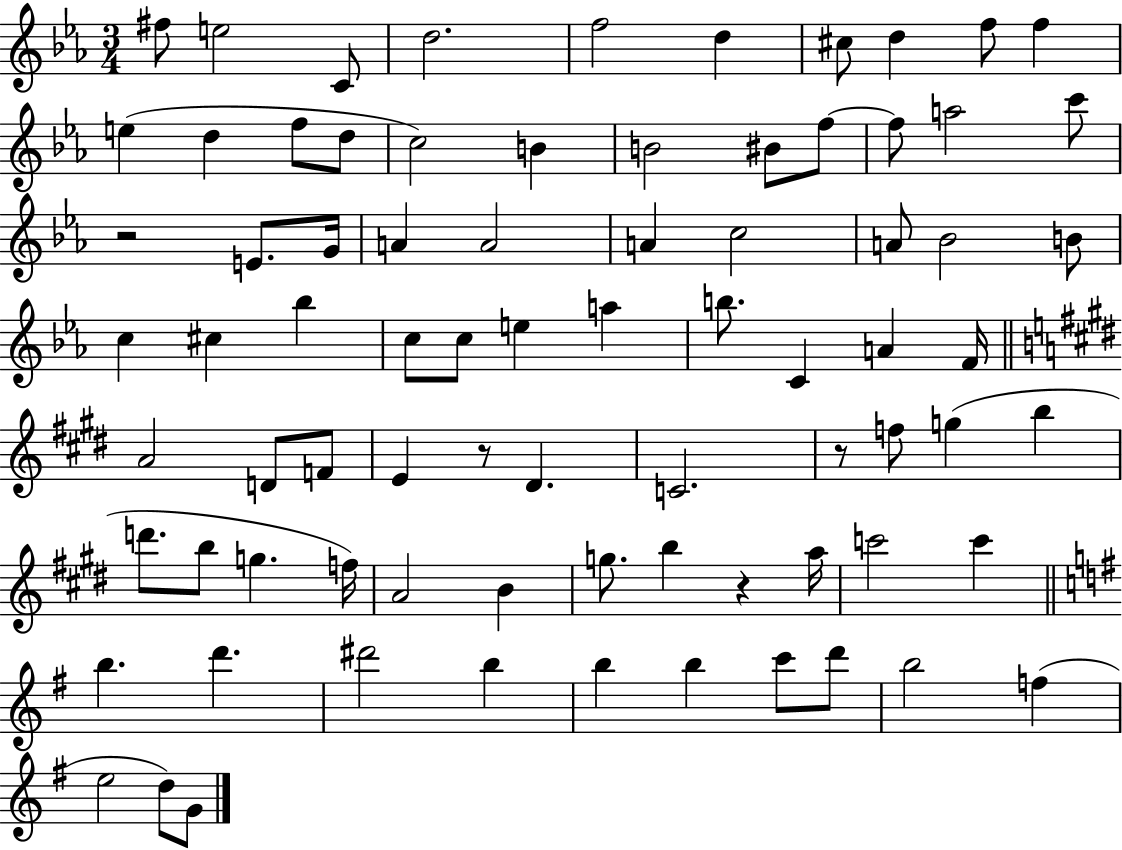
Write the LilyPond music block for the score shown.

{
  \clef treble
  \numericTimeSignature
  \time 3/4
  \key ees \major
  fis''8 e''2 c'8 | d''2. | f''2 d''4 | cis''8 d''4 f''8 f''4 | \break e''4( d''4 f''8 d''8 | c''2) b'4 | b'2 bis'8 f''8~ | f''8 a''2 c'''8 | \break r2 e'8. g'16 | a'4 a'2 | a'4 c''2 | a'8 bes'2 b'8 | \break c''4 cis''4 bes''4 | c''8 c''8 e''4 a''4 | b''8. c'4 a'4 f'16 | \bar "||" \break \key e \major a'2 d'8 f'8 | e'4 r8 dis'4. | c'2. | r8 f''8 g''4( b''4 | \break d'''8. b''8 g''4. f''16) | a'2 b'4 | g''8. b''4 r4 a''16 | c'''2 c'''4 | \break \bar "||" \break \key g \major b''4. d'''4. | dis'''2 b''4 | b''4 b''4 c'''8 d'''8 | b''2 f''4( | \break e''2 d''8) g'8 | \bar "|."
}